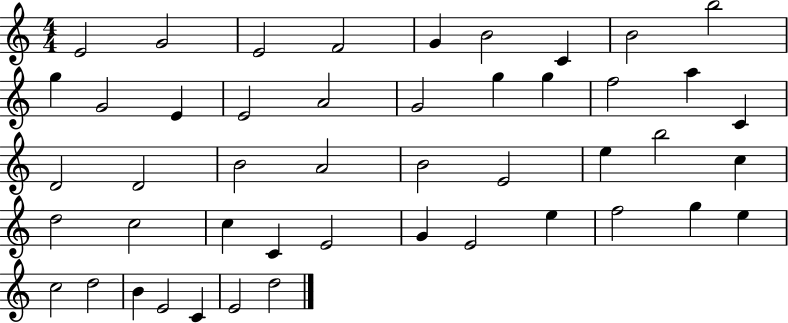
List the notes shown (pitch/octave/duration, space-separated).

E4/h G4/h E4/h F4/h G4/q B4/h C4/q B4/h B5/h G5/q G4/h E4/q E4/h A4/h G4/h G5/q G5/q F5/h A5/q C4/q D4/h D4/h B4/h A4/h B4/h E4/h E5/q B5/h C5/q D5/h C5/h C5/q C4/q E4/h G4/q E4/h E5/q F5/h G5/q E5/q C5/h D5/h B4/q E4/h C4/q E4/h D5/h